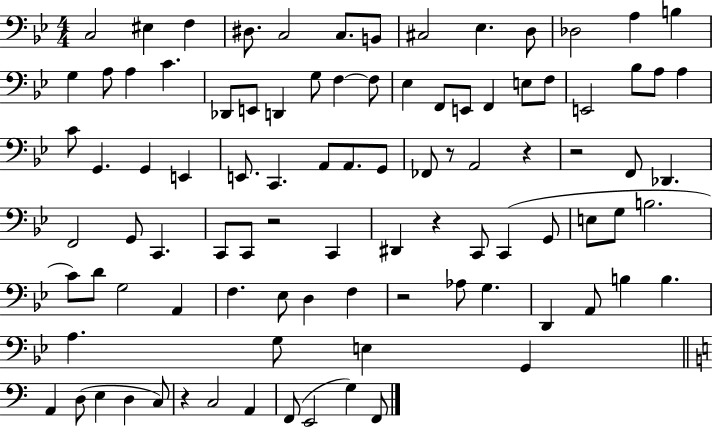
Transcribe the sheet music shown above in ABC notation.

X:1
T:
M:4/4
L:1/8
K:Bb clef=bass
C,4 ^E,2 F,2 | ^D,3/2 C,4 C,3/2 =B,, | ^C,4 E,3 D, | _D,4 A,2 =B,2 |
G,2 A, A,2 C3 | _D,, =E,, =D,,2 G, F,2- F, | E,2 F,, =E,, F,,2 =E, F, | =E,,4 B, A, A,2 |
C G,,3 G,,2 =E,,2 | =E,,3/2 C,,3 A,, A,,3/2 G,, | _F,, z A,,4 z2 | z4 F,, _D,,3 |
F,,4 G,, C,,3 | C,, C,, z4 C,,2 | ^D,,2 z2 C,, (C,,2 G,, | =E, G, =B,6 |
C) D G,4 A,,2 | F,3 E, D,2 F,2 | z4 _A, G,3 | D,,2 A,, =B,2 =B,3 |
A,3 G, =E,2 G,,2 ||
K:Am clef=bass
A,,2 (D, E,2 D,2 C,) | z2 C,4 A,,2 | (F,, E,,4 G,2) F,, |]